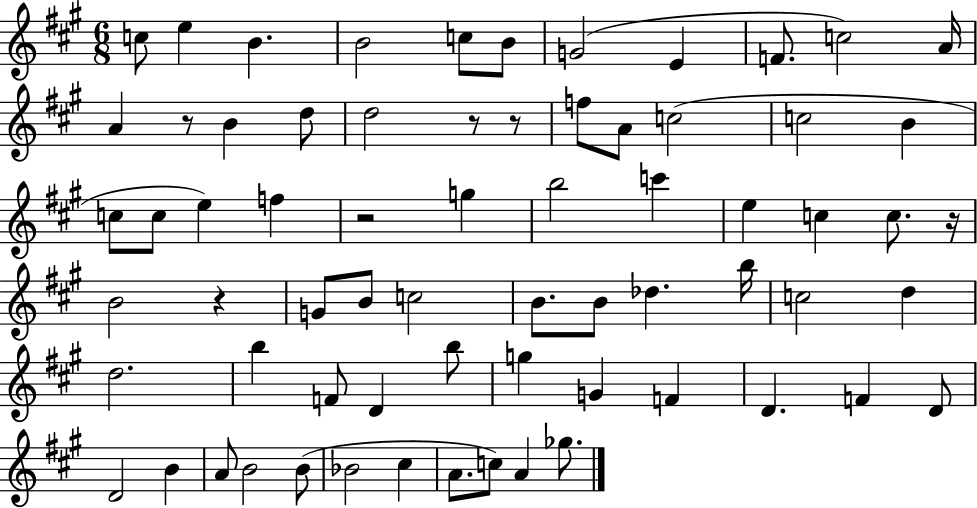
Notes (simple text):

C5/e E5/q B4/q. B4/h C5/e B4/e G4/h E4/q F4/e. C5/h A4/s A4/q R/e B4/q D5/e D5/h R/e R/e F5/e A4/e C5/h C5/h B4/q C5/e C5/e E5/q F5/q R/h G5/q B5/h C6/q E5/q C5/q C5/e. R/s B4/h R/q G4/e B4/e C5/h B4/e. B4/e Db5/q. B5/s C5/h D5/q D5/h. B5/q F4/e D4/q B5/e G5/q G4/q F4/q D4/q. F4/q D4/e D4/h B4/q A4/e B4/h B4/e Bb4/h C#5/q A4/e. C5/e A4/q Gb5/e.